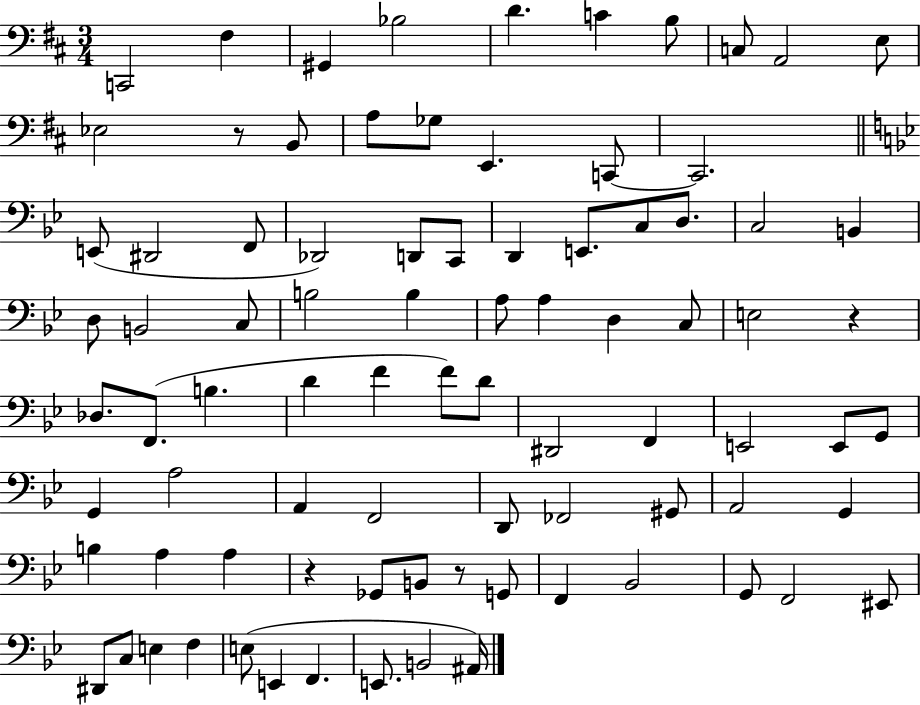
X:1
T:
M:3/4
L:1/8
K:D clef=bass
=C,,4 F,2 | ^G,,2 _B,4 | D3 =C2 B, | =C, A,,4 E, |
_E,4 z B,, | A, _G, E,,3 =C,,- | =C,,6 ||
K:Bb clef=bass
(=E,, ^D,,4 F,, | _D,,4) =D,, C,, | D,,2 =E,,3/2 C, D,3/2 | C,4 =B,,2 |
D, =B,,4 C, | =B,4 =B,2 | A, A,2 D,2 C, | =E,4 z2 |
_D,3/2 (F,,3/2 =B,3 | D2 F2 F) D | ^D,,4 F,,2 | =E,,4 =E,, G,, |
G,,2 A,4 | A,,2 F,,4 | D,, _F,,4 ^G,, | A,,4 G,,2 |
=B,2 A,2 A,2 | z2 _G,, =B,, z =G,, | F,,2 B,,4 | G,, F,,4 ^E,, |
^D,, C, =E,2 F,2 | (=E, =E,,2 F,,3 | =E,,3/2 =B,,4 ^A,,/2) |]